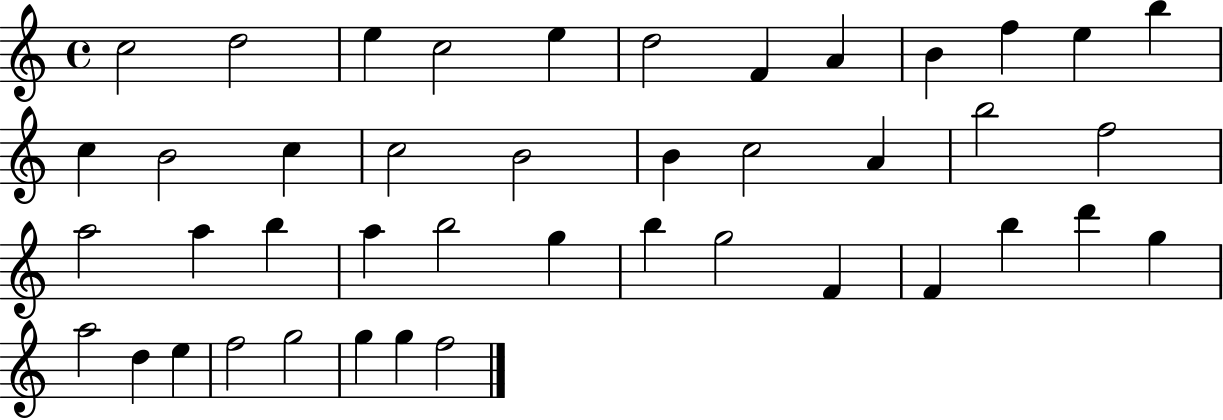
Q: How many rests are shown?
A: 0